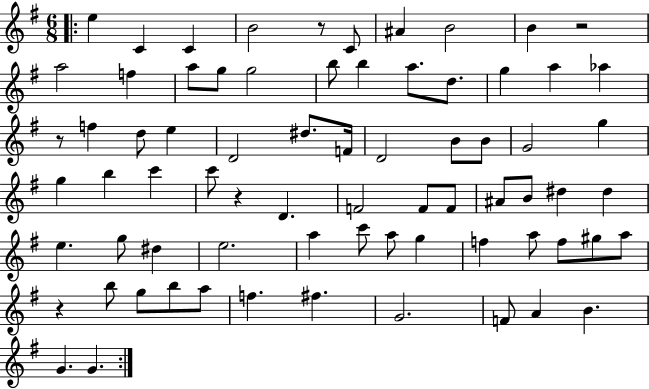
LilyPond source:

{
  \clef treble
  \numericTimeSignature
  \time 6/8
  \key g \major
  \repeat volta 2 { \bar ".|:" e''4 c'4 c'4 | b'2 r8 c'8 | ais'4 b'2 | b'4 r2 | \break a''2 f''4 | a''8 g''8 g''2 | b''8 b''4 a''8. d''8. | g''4 a''4 aes''4 | \break r8 f''4 d''8 e''4 | d'2 dis''8. f'16 | d'2 b'8 b'8 | g'2 g''4 | \break g''4 b''4 c'''4 | c'''8 r4 d'4. | f'2 f'8 f'8 | ais'8 b'8 dis''4 dis''4 | \break e''4. g''8 dis''4 | e''2. | a''4 c'''8 a''8 g''4 | f''4 a''8 f''8 gis''8 a''8 | \break r4 b''8 g''8 b''8 a''8 | f''4. fis''4. | g'2. | f'8 a'4 b'4. | \break g'4. g'4. | }
}